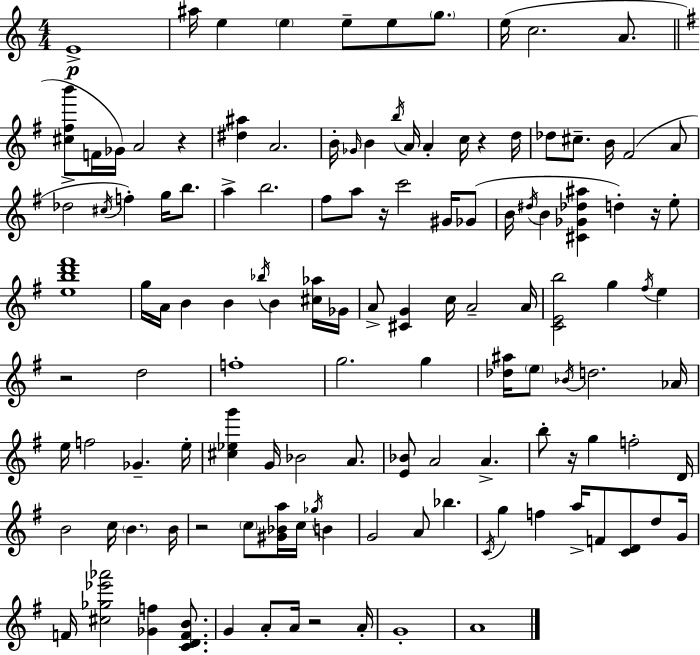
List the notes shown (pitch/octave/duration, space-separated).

E4/w A#5/s E5/q E5/q E5/e E5/e G5/e. E5/s C5/h. A4/e. [C#5,F#5,B6]/e F4/s Gb4/s A4/h R/q [D#5,A#5]/q A4/h. B4/s {Gb4/s} B4/q {B5/s} A4/s A4/q C5/s R/q D5/s Db5/e C#5/e. B4/s F#4/h A4/e Db5/h {C#5/s} F5/q G5/s B5/e. A5/q B5/h. F#5/e A5/e R/s C6/h G#4/s Gb4/e B4/s {D#5/s} B4/q [C#4,Gb4,Db5,A#5]/q D5/q R/s E5/e [E5,B5,D6,F#6]/w G5/s A4/s B4/q B4/q {Bb5/s} B4/q [C#5,Ab5]/s Gb4/s A4/e [C#4,G4]/q C5/s A4/h A4/s [C4,E4,B5]/h G5/q {F#5/s} E5/q R/h D5/h F5/w G5/h. G5/q [Db5,A#5]/s E5/e {Bb4/s} D5/h. Ab4/s E5/s F5/h Gb4/q. E5/s [C#5,Eb5,G6]/q G4/s Bb4/h A4/e. [E4,Bb4]/e A4/h A4/q. B5/e R/s G5/q F5/h D4/s B4/h C5/s B4/q. B4/s R/h C5/e [G#4,Bb4,A5]/s C5/s {Gb5/s} B4/q G4/h A4/e Bb5/q. {C4/s} G5/q F5/q A5/s F4/e [C4,D4]/e D5/e G4/s F4/s [C#5,Gb5,Eb6,Ab6]/h [Gb4,F5]/q [C4,D4,F4,B4]/e. G4/q A4/e A4/s R/h A4/s G4/w A4/w